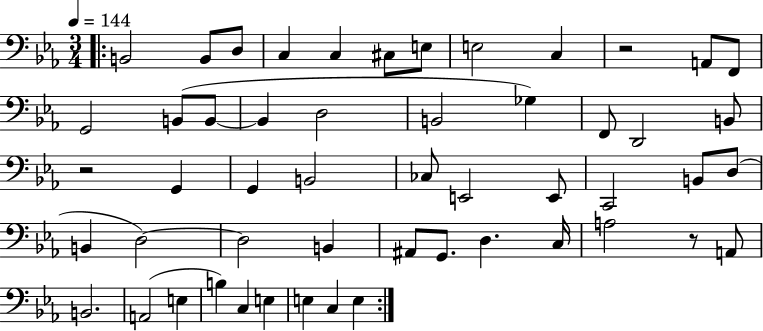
{
  \clef bass
  \numericTimeSignature
  \time 3/4
  \key ees \major
  \tempo 4 = 144
  \repeat volta 2 { \bar ".|:" b,2 b,8 d8 | c4 c4 cis8 e8 | e2 c4 | r2 a,8 f,8 | \break g,2 b,8( b,8~ | b,4 d2 | b,2 ges4) | f,8 d,2 b,8 | \break r2 g,4 | g,4 b,2 | ces8 e,2 e,8 | c,2 b,8 d8( | \break b,4 d2~) | d2 b,4 | ais,8 g,8. d4. c16 | a2 r8 a,8 | \break b,2. | a,2( e4 | b4) c4 e4 | e4 c4 e4 | \break }
}